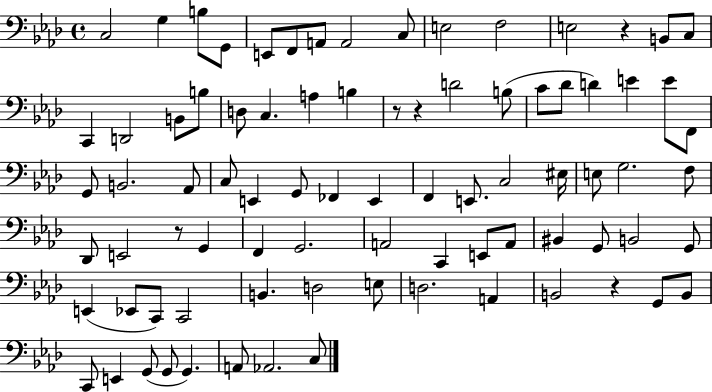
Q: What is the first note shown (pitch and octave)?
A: C3